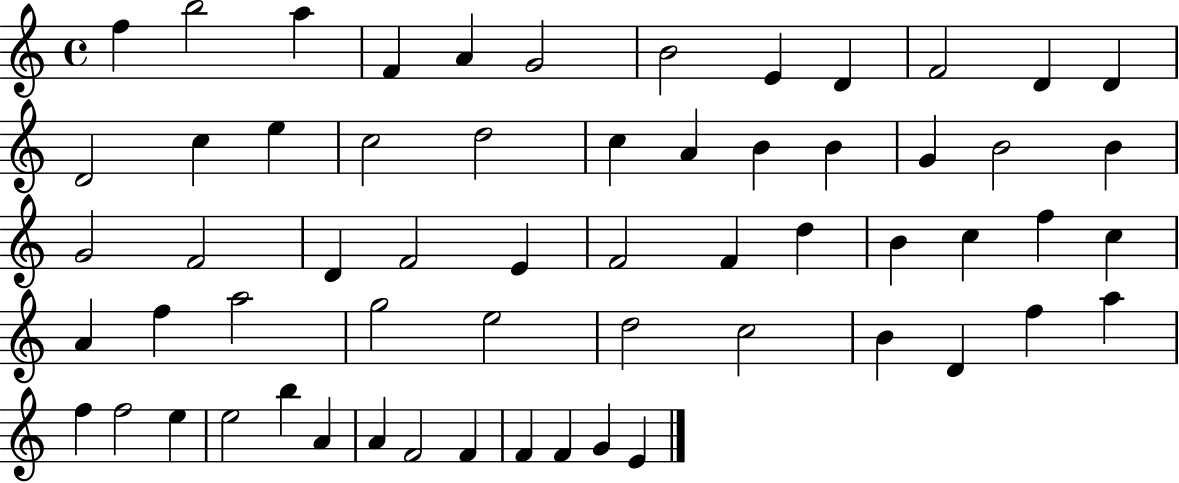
F5/q B5/h A5/q F4/q A4/q G4/h B4/h E4/q D4/q F4/h D4/q D4/q D4/h C5/q E5/q C5/h D5/h C5/q A4/q B4/q B4/q G4/q B4/h B4/q G4/h F4/h D4/q F4/h E4/q F4/h F4/q D5/q B4/q C5/q F5/q C5/q A4/q F5/q A5/h G5/h E5/h D5/h C5/h B4/q D4/q F5/q A5/q F5/q F5/h E5/q E5/h B5/q A4/q A4/q F4/h F4/q F4/q F4/q G4/q E4/q